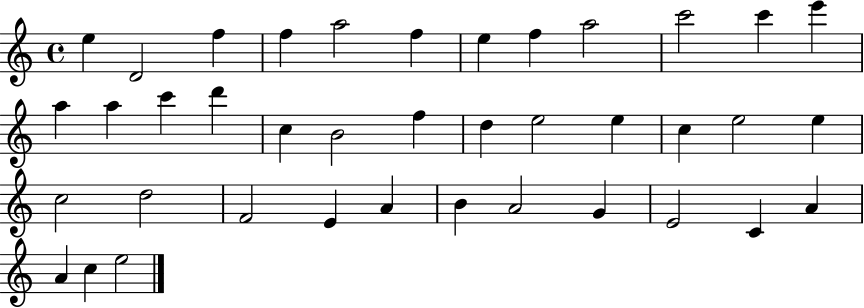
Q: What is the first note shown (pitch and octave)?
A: E5